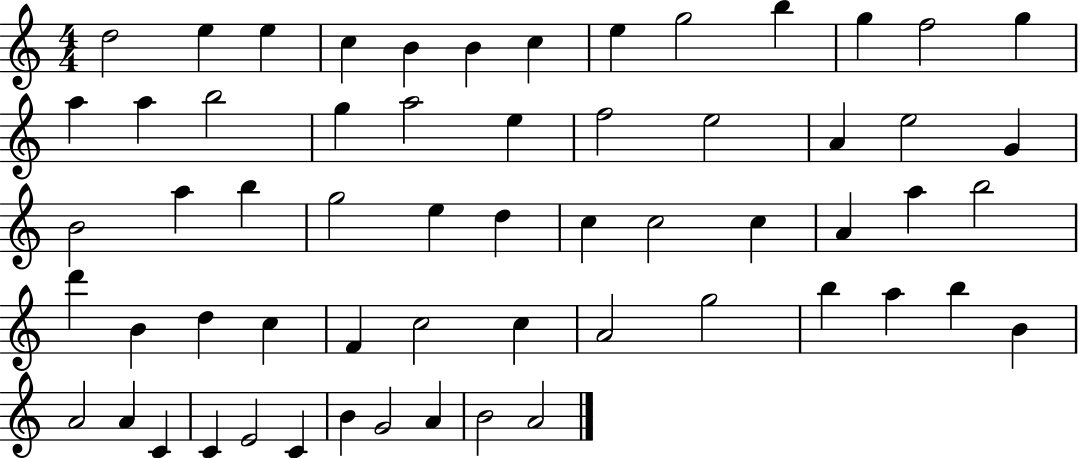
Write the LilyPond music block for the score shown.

{
  \clef treble
  \numericTimeSignature
  \time 4/4
  \key c \major
  d''2 e''4 e''4 | c''4 b'4 b'4 c''4 | e''4 g''2 b''4 | g''4 f''2 g''4 | \break a''4 a''4 b''2 | g''4 a''2 e''4 | f''2 e''2 | a'4 e''2 g'4 | \break b'2 a''4 b''4 | g''2 e''4 d''4 | c''4 c''2 c''4 | a'4 a''4 b''2 | \break d'''4 b'4 d''4 c''4 | f'4 c''2 c''4 | a'2 g''2 | b''4 a''4 b''4 b'4 | \break a'2 a'4 c'4 | c'4 e'2 c'4 | b'4 g'2 a'4 | b'2 a'2 | \break \bar "|."
}